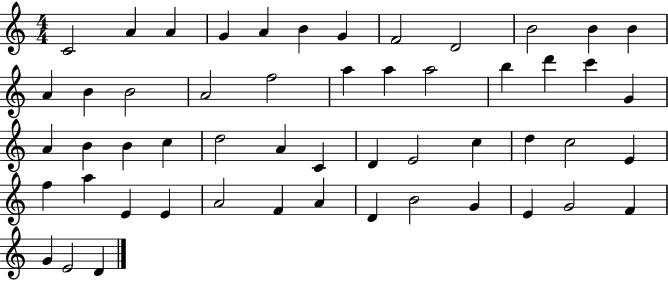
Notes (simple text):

C4/h A4/q A4/q G4/q A4/q B4/q G4/q F4/h D4/h B4/h B4/q B4/q A4/q B4/q B4/h A4/h F5/h A5/q A5/q A5/h B5/q D6/q C6/q G4/q A4/q B4/q B4/q C5/q D5/h A4/q C4/q D4/q E4/h C5/q D5/q C5/h E4/q F5/q A5/q E4/q E4/q A4/h F4/q A4/q D4/q B4/h G4/q E4/q G4/h F4/q G4/q E4/h D4/q